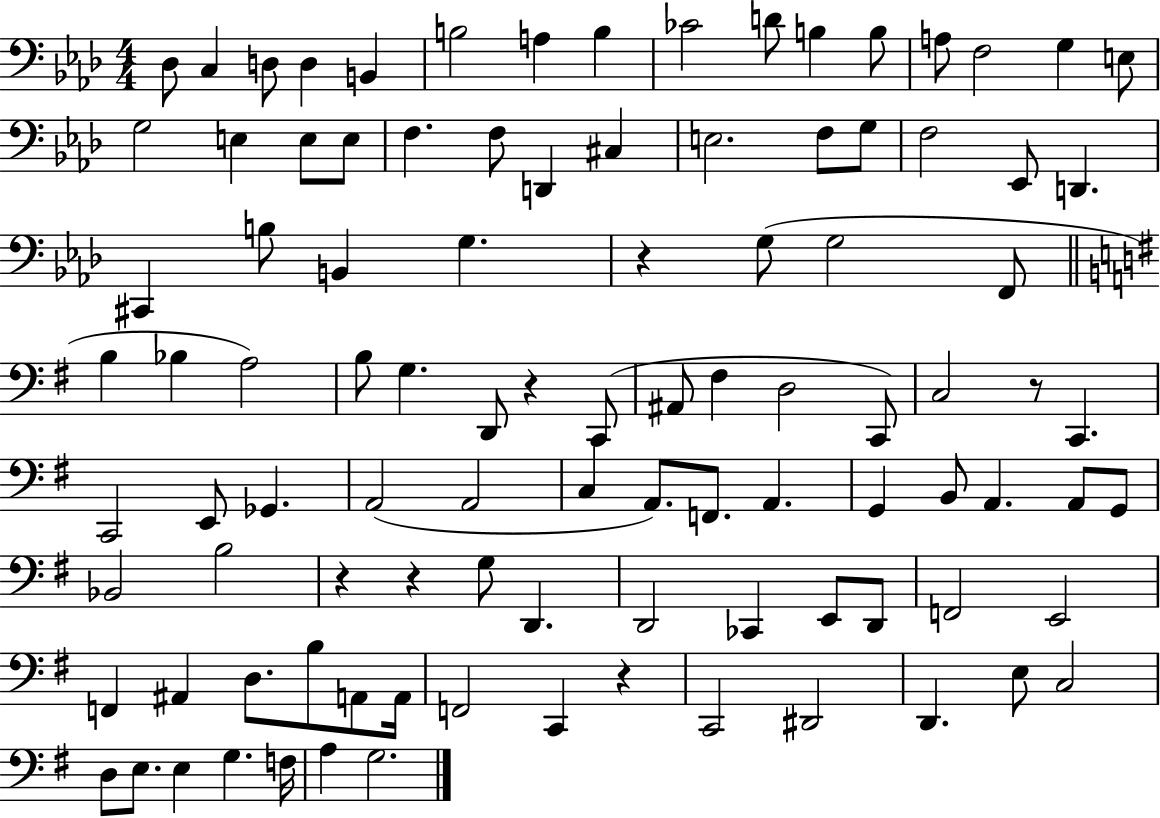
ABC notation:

X:1
T:
M:4/4
L:1/8
K:Ab clef=bass
D, C,2 =D, =D,2 =B,,2 | =B,4 =A,2 =B,2 | _C4 =D =B,2 =B, | =A, F,4 G,2 =E, |
G,4 =E,2 =E, =E, | F,3 F, =D,,2 ^C,2 | =E,6 F, G, | F,4 E,, =D,,3 |
^C,,2 =B, =B,,2 G,3 | z2 (G, G,4 F,, ||
K:G clef=bass
B,2 _B,2 A,4) | B, G,3 D,, z2 (C,, | ^A,, F,2 D,4 C,,) | C,4 z C,,3 |
C,,4 E,, _G,,3 | (A,,4 A,,4 | C,2 A,,3/2) =F,,3/2 A,,3 | G,,2 B,, A,,3 A,, G,, |
_B,,4 =B,4 | z2 z2 G, D,,3 | D,,4 _C,,2 E,, D,, | =F,,4 E,,4 |
=F,,2 ^A,,2 D,3/2 B, =A,, =A,,/2 | =F,,4 C,,2 z2 | C,,4 ^D,,4 | D,,3 E, C,4 |
D, E,3/2 E,2 G,3 =F,/2 | A,2 G,6 |]